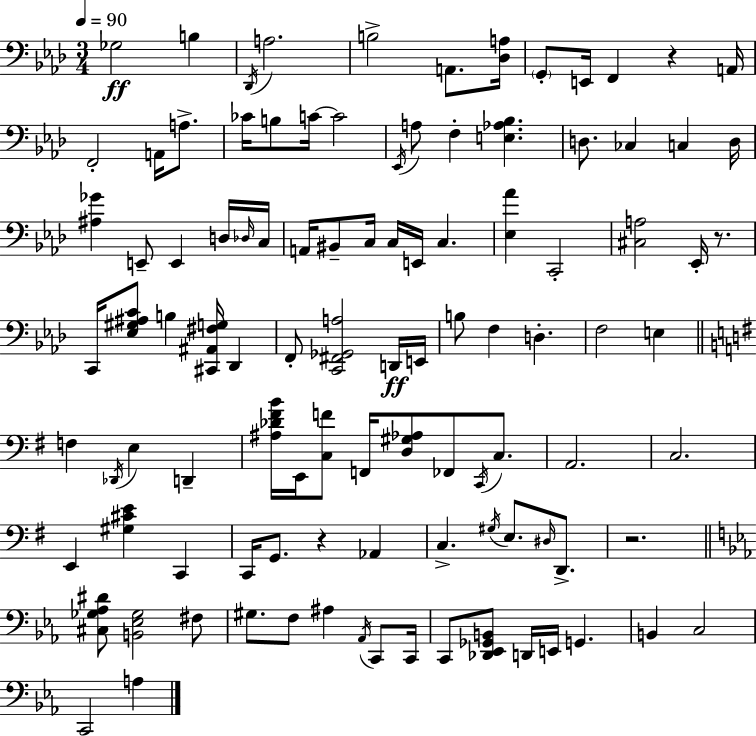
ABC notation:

X:1
T:
M:3/4
L:1/8
Q:1/4=90
K:Ab clef=bass
!ff!_G,4 =B,2 | {/D,,/2} =A,6 | !accent!=B,4 =A,,3/2 [D,=A,]/2 | .G,, =E,,/2 F,,2 z2 =A,,/2 |
.F,,4 =A,,/2 !accent!=A,3/2 | _C/2 =B, =C/2- =C4 | {/E,,/2} =A, .F,2 [=E,_A,B,]3 | =D,3/2 _C,2 =C,2 =D,/2 |
[^A,_G]2 !tenuto!=E,, =E,,2 =D,/2 {_D,/2} C,/2 | =A,,/2 !tenuto!^B,, C,/2 C,/2 =E,,/2 C,3 | [E,A]2 .C,,4 | [^C,=A,]4 .E,,/2 z3/2 |
C,,/2 [E,^G,^A,C] =B,2 [^C,,^A,,^F,=G,]/2 D,,2 | .F,, [C,,^F,,_G,,=A,]4 !ff!=D,,/2 =E,,/2 | =B, F,2 .=D,3 | F,4 =E,2 ||
K:G clef=bass
=F,2 {/_D,,/2} E,2 !tenuto!=D,,2 | [^A,_DFB]/2 E,,/2 [C,=F] =F,,/2 [=D,^G,_A,] _F,, {/C,,/2} C,3/2 | A,,6 | C,6 |
E,,2 [^G,^CE]2 =C,,2 | C,,/2 G,,3/2 z2 _A,,2 | !accent!C,3 {/^G,/2} E,3/2 {^D,/2} !accent!=D,,3/2 | z6 ||
K:Eb clef=bass
[^C,_G,A,^D] [=B,,E,_G,]4 ^F, | ^G,3/2 F, ^A,2 {/_A,,/2} C,, C,,/2 | C,, [_D,,E,,_G,,=B,,] =D,,/2 =E,,/2 =G,,3 | =B,,2 C,4 |
C,,4 =A,2 |]